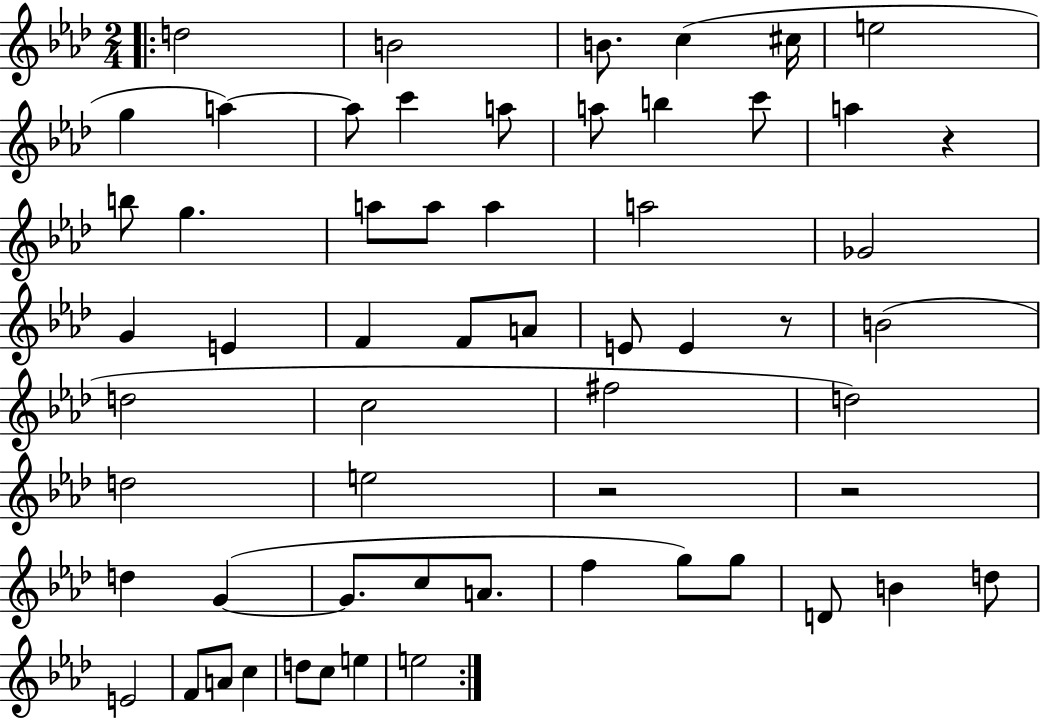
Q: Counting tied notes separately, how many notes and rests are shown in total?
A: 59